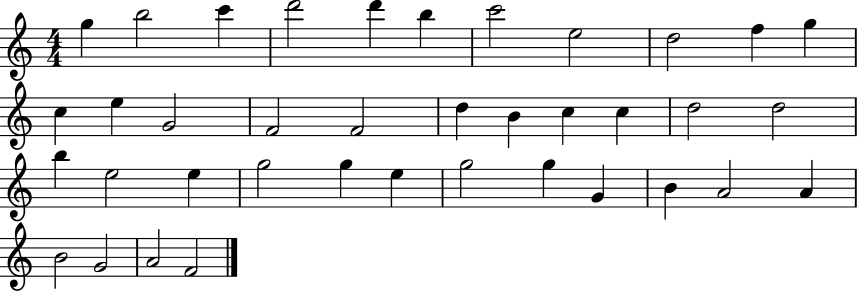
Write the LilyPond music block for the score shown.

{
  \clef treble
  \numericTimeSignature
  \time 4/4
  \key c \major
  g''4 b''2 c'''4 | d'''2 d'''4 b''4 | c'''2 e''2 | d''2 f''4 g''4 | \break c''4 e''4 g'2 | f'2 f'2 | d''4 b'4 c''4 c''4 | d''2 d''2 | \break b''4 e''2 e''4 | g''2 g''4 e''4 | g''2 g''4 g'4 | b'4 a'2 a'4 | \break b'2 g'2 | a'2 f'2 | \bar "|."
}